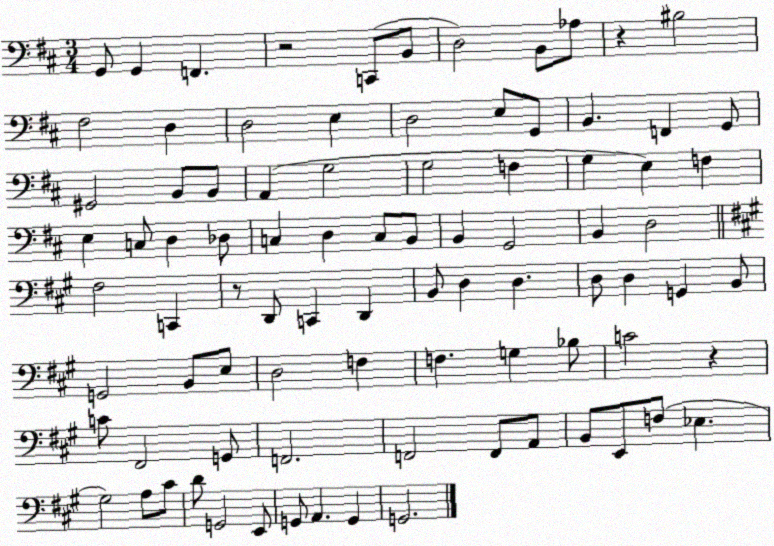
X:1
T:
M:3/4
L:1/8
K:D clef=bass
G,, G,,2 =F,,3 | z4 (=C,, B,, | D,4) B,, _A, | z2 ^B,4 |
F,4 D,2 | D,4 E,2 | D,4 E, G,, | B,,3 =F,,2 G,, |
^G,,4 B,, B,, | (A,,2 G,4 | G,4 =F,2 | G,2 E,2) =F,2 |
E,2 =C, D,2 _D, | =C,2 D,2 =C, B,, | B,,2 G,,4 | B,,2 D,4 ||
K:A clef=bass
F,4 =C,,2 | z D,, =C,,2 D,,2 | B,, D,2 D,3 | D, D,2 =G,,2 B,, |
=G,,4 B,, E, | D,4 =F,2 | =F,3 =G,2 _B, | =C4 z2 |
=C F,,4 =G,, | =F,,6 | =F,,4 =F,, A,, | B,, E,, (=F, _E,3 |
G,4) A, C | D =G,,4 E,, | =G,, A,,3 =G,,2 | =G,,6 |]